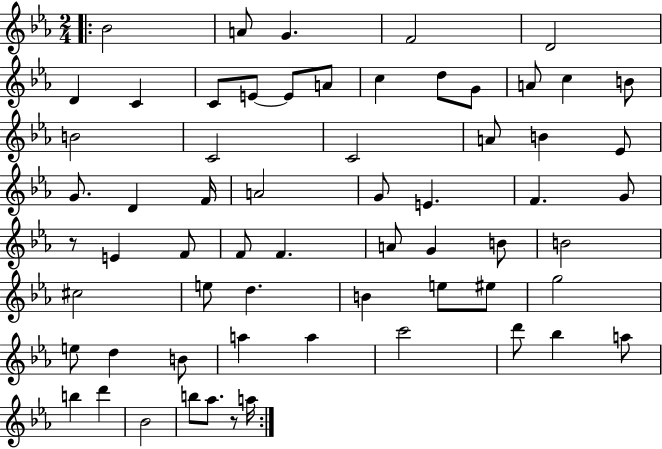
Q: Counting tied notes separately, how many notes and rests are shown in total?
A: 63